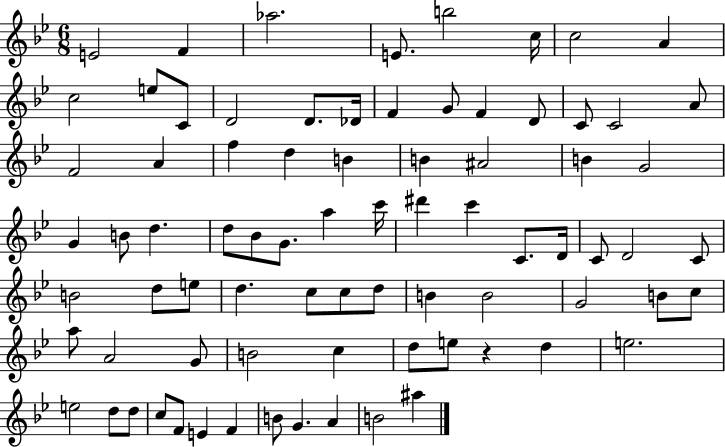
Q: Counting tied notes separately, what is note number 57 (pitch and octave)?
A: C5